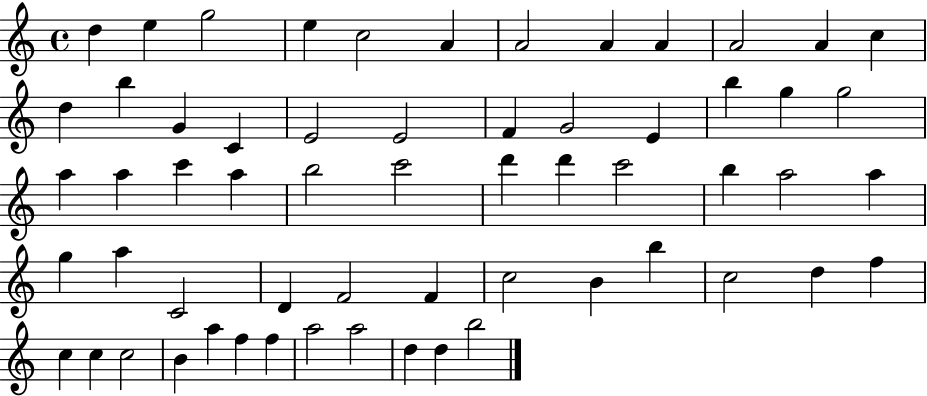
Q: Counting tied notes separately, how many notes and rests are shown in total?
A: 60